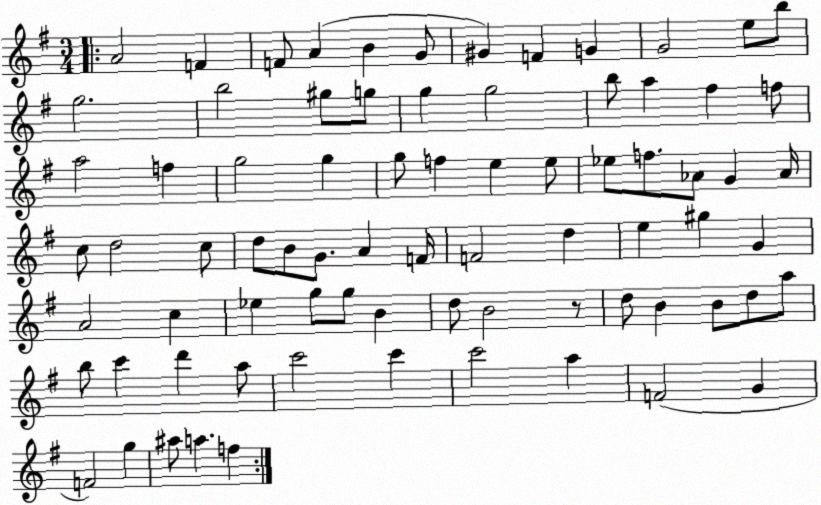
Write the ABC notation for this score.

X:1
T:
M:3/4
L:1/8
K:G
|: A4 =F2 | =F (A2 B2 G | ^G2) =F2 =G2 | G4 e b |
g6 | b4 ^g =g | g2 g4 | b a2 f2 =f |
a4 =f2 | g4 g2 | g =f2 e2 e | _e =f3/2 _A G2 _A/2 |
c d4 c | d B G3/2 A2 =F/2 | =F4 d2 | e2 ^g2 =G2 |
A4 c2 | _e2 g g B2 | d B4 z | d B2 B d a |
b c'2 d'2 a | c'4 c'2 | c'4 a2 | (=F4 G2 |
=F4) g2 | ^a =a3 =f2 :|